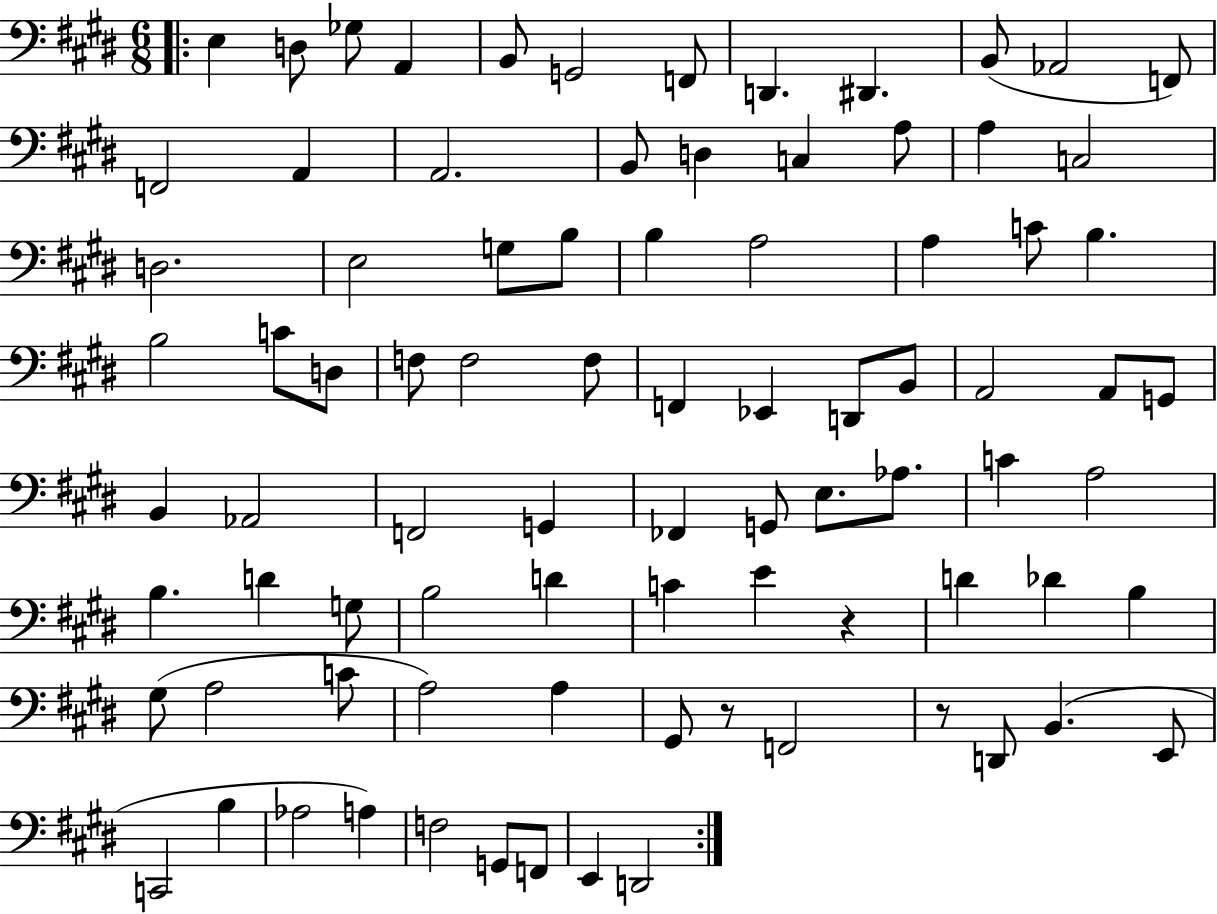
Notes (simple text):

E3/q D3/e Gb3/e A2/q B2/e G2/h F2/e D2/q. D#2/q. B2/e Ab2/h F2/e F2/h A2/q A2/h. B2/e D3/q C3/q A3/e A3/q C3/h D3/h. E3/h G3/e B3/e B3/q A3/h A3/q C4/e B3/q. B3/h C4/e D3/e F3/e F3/h F3/e F2/q Eb2/q D2/e B2/e A2/h A2/e G2/e B2/q Ab2/h F2/h G2/q Fb2/q G2/e E3/e. Ab3/e. C4/q A3/h B3/q. D4/q G3/e B3/h D4/q C4/q E4/q R/q D4/q Db4/q B3/q G#3/e A3/h C4/e A3/h A3/q G#2/e R/e F2/h R/e D2/e B2/q. E2/e C2/h B3/q Ab3/h A3/q F3/h G2/e F2/e E2/q D2/h